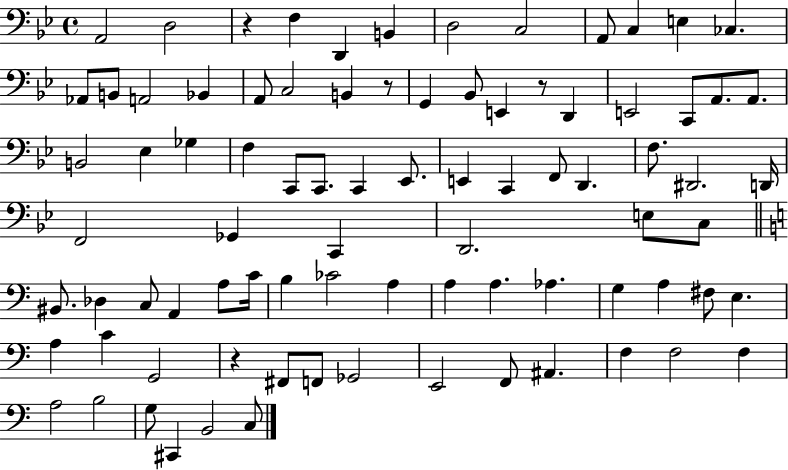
X:1
T:
M:C
L:1/8
K:Bb clef=bass
A,,4 D,4 | z2 F,2 D,,2 =B,,2 | D,4 C,4 | A,, C,2 =E,2 _C,3 |
_A,, =B,, =A,,4 _B,,2 | A,, C,4 =B,,2 z | G,,2 B,, =E,,2 z D,,2 | =E,,4 C,, A,,3/2 A,,3/2 |
=B,,4 E,2 _G,2 | F,2 C,, C,,3/2 C,,2 E,,3/2 | =E,,2 C,,2 F,, D,,3 | F,3/2 ^D,,6 =D,,/2 |
F,,4 _G,,2 C,,2 | D,,6 =E, C, ||
K:C clef=bass
^B,,3/2 _D,2 C, A,,2 A, C/2 | B,2 _C4 A,2 | A,2 A,3 _A,3 | G,2 A,2 ^F, E,3 |
A,2 C2 G,,4 | z2 ^F,, =F,, _G,,4 | E,,4 F,, ^A,,3 | F,2 F,4 F,2 |
A,4 B,4 | G, ^C,,2 B,,4 =C, |]